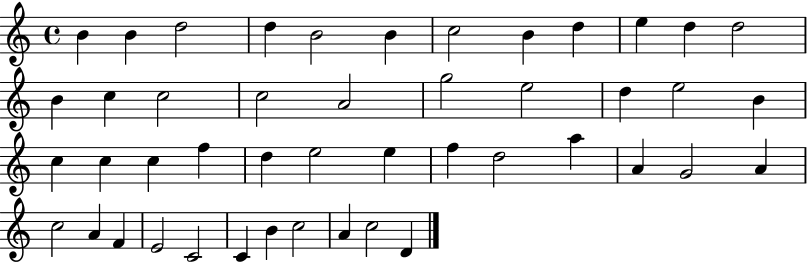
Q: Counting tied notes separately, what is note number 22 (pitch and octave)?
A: B4